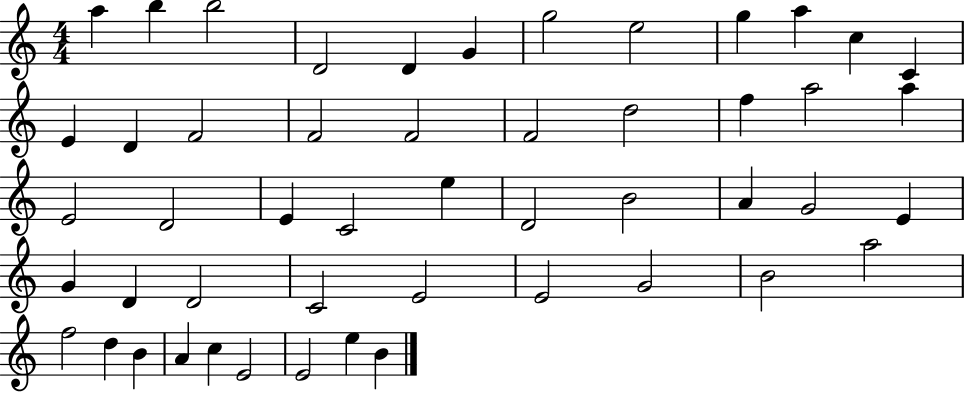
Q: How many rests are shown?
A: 0